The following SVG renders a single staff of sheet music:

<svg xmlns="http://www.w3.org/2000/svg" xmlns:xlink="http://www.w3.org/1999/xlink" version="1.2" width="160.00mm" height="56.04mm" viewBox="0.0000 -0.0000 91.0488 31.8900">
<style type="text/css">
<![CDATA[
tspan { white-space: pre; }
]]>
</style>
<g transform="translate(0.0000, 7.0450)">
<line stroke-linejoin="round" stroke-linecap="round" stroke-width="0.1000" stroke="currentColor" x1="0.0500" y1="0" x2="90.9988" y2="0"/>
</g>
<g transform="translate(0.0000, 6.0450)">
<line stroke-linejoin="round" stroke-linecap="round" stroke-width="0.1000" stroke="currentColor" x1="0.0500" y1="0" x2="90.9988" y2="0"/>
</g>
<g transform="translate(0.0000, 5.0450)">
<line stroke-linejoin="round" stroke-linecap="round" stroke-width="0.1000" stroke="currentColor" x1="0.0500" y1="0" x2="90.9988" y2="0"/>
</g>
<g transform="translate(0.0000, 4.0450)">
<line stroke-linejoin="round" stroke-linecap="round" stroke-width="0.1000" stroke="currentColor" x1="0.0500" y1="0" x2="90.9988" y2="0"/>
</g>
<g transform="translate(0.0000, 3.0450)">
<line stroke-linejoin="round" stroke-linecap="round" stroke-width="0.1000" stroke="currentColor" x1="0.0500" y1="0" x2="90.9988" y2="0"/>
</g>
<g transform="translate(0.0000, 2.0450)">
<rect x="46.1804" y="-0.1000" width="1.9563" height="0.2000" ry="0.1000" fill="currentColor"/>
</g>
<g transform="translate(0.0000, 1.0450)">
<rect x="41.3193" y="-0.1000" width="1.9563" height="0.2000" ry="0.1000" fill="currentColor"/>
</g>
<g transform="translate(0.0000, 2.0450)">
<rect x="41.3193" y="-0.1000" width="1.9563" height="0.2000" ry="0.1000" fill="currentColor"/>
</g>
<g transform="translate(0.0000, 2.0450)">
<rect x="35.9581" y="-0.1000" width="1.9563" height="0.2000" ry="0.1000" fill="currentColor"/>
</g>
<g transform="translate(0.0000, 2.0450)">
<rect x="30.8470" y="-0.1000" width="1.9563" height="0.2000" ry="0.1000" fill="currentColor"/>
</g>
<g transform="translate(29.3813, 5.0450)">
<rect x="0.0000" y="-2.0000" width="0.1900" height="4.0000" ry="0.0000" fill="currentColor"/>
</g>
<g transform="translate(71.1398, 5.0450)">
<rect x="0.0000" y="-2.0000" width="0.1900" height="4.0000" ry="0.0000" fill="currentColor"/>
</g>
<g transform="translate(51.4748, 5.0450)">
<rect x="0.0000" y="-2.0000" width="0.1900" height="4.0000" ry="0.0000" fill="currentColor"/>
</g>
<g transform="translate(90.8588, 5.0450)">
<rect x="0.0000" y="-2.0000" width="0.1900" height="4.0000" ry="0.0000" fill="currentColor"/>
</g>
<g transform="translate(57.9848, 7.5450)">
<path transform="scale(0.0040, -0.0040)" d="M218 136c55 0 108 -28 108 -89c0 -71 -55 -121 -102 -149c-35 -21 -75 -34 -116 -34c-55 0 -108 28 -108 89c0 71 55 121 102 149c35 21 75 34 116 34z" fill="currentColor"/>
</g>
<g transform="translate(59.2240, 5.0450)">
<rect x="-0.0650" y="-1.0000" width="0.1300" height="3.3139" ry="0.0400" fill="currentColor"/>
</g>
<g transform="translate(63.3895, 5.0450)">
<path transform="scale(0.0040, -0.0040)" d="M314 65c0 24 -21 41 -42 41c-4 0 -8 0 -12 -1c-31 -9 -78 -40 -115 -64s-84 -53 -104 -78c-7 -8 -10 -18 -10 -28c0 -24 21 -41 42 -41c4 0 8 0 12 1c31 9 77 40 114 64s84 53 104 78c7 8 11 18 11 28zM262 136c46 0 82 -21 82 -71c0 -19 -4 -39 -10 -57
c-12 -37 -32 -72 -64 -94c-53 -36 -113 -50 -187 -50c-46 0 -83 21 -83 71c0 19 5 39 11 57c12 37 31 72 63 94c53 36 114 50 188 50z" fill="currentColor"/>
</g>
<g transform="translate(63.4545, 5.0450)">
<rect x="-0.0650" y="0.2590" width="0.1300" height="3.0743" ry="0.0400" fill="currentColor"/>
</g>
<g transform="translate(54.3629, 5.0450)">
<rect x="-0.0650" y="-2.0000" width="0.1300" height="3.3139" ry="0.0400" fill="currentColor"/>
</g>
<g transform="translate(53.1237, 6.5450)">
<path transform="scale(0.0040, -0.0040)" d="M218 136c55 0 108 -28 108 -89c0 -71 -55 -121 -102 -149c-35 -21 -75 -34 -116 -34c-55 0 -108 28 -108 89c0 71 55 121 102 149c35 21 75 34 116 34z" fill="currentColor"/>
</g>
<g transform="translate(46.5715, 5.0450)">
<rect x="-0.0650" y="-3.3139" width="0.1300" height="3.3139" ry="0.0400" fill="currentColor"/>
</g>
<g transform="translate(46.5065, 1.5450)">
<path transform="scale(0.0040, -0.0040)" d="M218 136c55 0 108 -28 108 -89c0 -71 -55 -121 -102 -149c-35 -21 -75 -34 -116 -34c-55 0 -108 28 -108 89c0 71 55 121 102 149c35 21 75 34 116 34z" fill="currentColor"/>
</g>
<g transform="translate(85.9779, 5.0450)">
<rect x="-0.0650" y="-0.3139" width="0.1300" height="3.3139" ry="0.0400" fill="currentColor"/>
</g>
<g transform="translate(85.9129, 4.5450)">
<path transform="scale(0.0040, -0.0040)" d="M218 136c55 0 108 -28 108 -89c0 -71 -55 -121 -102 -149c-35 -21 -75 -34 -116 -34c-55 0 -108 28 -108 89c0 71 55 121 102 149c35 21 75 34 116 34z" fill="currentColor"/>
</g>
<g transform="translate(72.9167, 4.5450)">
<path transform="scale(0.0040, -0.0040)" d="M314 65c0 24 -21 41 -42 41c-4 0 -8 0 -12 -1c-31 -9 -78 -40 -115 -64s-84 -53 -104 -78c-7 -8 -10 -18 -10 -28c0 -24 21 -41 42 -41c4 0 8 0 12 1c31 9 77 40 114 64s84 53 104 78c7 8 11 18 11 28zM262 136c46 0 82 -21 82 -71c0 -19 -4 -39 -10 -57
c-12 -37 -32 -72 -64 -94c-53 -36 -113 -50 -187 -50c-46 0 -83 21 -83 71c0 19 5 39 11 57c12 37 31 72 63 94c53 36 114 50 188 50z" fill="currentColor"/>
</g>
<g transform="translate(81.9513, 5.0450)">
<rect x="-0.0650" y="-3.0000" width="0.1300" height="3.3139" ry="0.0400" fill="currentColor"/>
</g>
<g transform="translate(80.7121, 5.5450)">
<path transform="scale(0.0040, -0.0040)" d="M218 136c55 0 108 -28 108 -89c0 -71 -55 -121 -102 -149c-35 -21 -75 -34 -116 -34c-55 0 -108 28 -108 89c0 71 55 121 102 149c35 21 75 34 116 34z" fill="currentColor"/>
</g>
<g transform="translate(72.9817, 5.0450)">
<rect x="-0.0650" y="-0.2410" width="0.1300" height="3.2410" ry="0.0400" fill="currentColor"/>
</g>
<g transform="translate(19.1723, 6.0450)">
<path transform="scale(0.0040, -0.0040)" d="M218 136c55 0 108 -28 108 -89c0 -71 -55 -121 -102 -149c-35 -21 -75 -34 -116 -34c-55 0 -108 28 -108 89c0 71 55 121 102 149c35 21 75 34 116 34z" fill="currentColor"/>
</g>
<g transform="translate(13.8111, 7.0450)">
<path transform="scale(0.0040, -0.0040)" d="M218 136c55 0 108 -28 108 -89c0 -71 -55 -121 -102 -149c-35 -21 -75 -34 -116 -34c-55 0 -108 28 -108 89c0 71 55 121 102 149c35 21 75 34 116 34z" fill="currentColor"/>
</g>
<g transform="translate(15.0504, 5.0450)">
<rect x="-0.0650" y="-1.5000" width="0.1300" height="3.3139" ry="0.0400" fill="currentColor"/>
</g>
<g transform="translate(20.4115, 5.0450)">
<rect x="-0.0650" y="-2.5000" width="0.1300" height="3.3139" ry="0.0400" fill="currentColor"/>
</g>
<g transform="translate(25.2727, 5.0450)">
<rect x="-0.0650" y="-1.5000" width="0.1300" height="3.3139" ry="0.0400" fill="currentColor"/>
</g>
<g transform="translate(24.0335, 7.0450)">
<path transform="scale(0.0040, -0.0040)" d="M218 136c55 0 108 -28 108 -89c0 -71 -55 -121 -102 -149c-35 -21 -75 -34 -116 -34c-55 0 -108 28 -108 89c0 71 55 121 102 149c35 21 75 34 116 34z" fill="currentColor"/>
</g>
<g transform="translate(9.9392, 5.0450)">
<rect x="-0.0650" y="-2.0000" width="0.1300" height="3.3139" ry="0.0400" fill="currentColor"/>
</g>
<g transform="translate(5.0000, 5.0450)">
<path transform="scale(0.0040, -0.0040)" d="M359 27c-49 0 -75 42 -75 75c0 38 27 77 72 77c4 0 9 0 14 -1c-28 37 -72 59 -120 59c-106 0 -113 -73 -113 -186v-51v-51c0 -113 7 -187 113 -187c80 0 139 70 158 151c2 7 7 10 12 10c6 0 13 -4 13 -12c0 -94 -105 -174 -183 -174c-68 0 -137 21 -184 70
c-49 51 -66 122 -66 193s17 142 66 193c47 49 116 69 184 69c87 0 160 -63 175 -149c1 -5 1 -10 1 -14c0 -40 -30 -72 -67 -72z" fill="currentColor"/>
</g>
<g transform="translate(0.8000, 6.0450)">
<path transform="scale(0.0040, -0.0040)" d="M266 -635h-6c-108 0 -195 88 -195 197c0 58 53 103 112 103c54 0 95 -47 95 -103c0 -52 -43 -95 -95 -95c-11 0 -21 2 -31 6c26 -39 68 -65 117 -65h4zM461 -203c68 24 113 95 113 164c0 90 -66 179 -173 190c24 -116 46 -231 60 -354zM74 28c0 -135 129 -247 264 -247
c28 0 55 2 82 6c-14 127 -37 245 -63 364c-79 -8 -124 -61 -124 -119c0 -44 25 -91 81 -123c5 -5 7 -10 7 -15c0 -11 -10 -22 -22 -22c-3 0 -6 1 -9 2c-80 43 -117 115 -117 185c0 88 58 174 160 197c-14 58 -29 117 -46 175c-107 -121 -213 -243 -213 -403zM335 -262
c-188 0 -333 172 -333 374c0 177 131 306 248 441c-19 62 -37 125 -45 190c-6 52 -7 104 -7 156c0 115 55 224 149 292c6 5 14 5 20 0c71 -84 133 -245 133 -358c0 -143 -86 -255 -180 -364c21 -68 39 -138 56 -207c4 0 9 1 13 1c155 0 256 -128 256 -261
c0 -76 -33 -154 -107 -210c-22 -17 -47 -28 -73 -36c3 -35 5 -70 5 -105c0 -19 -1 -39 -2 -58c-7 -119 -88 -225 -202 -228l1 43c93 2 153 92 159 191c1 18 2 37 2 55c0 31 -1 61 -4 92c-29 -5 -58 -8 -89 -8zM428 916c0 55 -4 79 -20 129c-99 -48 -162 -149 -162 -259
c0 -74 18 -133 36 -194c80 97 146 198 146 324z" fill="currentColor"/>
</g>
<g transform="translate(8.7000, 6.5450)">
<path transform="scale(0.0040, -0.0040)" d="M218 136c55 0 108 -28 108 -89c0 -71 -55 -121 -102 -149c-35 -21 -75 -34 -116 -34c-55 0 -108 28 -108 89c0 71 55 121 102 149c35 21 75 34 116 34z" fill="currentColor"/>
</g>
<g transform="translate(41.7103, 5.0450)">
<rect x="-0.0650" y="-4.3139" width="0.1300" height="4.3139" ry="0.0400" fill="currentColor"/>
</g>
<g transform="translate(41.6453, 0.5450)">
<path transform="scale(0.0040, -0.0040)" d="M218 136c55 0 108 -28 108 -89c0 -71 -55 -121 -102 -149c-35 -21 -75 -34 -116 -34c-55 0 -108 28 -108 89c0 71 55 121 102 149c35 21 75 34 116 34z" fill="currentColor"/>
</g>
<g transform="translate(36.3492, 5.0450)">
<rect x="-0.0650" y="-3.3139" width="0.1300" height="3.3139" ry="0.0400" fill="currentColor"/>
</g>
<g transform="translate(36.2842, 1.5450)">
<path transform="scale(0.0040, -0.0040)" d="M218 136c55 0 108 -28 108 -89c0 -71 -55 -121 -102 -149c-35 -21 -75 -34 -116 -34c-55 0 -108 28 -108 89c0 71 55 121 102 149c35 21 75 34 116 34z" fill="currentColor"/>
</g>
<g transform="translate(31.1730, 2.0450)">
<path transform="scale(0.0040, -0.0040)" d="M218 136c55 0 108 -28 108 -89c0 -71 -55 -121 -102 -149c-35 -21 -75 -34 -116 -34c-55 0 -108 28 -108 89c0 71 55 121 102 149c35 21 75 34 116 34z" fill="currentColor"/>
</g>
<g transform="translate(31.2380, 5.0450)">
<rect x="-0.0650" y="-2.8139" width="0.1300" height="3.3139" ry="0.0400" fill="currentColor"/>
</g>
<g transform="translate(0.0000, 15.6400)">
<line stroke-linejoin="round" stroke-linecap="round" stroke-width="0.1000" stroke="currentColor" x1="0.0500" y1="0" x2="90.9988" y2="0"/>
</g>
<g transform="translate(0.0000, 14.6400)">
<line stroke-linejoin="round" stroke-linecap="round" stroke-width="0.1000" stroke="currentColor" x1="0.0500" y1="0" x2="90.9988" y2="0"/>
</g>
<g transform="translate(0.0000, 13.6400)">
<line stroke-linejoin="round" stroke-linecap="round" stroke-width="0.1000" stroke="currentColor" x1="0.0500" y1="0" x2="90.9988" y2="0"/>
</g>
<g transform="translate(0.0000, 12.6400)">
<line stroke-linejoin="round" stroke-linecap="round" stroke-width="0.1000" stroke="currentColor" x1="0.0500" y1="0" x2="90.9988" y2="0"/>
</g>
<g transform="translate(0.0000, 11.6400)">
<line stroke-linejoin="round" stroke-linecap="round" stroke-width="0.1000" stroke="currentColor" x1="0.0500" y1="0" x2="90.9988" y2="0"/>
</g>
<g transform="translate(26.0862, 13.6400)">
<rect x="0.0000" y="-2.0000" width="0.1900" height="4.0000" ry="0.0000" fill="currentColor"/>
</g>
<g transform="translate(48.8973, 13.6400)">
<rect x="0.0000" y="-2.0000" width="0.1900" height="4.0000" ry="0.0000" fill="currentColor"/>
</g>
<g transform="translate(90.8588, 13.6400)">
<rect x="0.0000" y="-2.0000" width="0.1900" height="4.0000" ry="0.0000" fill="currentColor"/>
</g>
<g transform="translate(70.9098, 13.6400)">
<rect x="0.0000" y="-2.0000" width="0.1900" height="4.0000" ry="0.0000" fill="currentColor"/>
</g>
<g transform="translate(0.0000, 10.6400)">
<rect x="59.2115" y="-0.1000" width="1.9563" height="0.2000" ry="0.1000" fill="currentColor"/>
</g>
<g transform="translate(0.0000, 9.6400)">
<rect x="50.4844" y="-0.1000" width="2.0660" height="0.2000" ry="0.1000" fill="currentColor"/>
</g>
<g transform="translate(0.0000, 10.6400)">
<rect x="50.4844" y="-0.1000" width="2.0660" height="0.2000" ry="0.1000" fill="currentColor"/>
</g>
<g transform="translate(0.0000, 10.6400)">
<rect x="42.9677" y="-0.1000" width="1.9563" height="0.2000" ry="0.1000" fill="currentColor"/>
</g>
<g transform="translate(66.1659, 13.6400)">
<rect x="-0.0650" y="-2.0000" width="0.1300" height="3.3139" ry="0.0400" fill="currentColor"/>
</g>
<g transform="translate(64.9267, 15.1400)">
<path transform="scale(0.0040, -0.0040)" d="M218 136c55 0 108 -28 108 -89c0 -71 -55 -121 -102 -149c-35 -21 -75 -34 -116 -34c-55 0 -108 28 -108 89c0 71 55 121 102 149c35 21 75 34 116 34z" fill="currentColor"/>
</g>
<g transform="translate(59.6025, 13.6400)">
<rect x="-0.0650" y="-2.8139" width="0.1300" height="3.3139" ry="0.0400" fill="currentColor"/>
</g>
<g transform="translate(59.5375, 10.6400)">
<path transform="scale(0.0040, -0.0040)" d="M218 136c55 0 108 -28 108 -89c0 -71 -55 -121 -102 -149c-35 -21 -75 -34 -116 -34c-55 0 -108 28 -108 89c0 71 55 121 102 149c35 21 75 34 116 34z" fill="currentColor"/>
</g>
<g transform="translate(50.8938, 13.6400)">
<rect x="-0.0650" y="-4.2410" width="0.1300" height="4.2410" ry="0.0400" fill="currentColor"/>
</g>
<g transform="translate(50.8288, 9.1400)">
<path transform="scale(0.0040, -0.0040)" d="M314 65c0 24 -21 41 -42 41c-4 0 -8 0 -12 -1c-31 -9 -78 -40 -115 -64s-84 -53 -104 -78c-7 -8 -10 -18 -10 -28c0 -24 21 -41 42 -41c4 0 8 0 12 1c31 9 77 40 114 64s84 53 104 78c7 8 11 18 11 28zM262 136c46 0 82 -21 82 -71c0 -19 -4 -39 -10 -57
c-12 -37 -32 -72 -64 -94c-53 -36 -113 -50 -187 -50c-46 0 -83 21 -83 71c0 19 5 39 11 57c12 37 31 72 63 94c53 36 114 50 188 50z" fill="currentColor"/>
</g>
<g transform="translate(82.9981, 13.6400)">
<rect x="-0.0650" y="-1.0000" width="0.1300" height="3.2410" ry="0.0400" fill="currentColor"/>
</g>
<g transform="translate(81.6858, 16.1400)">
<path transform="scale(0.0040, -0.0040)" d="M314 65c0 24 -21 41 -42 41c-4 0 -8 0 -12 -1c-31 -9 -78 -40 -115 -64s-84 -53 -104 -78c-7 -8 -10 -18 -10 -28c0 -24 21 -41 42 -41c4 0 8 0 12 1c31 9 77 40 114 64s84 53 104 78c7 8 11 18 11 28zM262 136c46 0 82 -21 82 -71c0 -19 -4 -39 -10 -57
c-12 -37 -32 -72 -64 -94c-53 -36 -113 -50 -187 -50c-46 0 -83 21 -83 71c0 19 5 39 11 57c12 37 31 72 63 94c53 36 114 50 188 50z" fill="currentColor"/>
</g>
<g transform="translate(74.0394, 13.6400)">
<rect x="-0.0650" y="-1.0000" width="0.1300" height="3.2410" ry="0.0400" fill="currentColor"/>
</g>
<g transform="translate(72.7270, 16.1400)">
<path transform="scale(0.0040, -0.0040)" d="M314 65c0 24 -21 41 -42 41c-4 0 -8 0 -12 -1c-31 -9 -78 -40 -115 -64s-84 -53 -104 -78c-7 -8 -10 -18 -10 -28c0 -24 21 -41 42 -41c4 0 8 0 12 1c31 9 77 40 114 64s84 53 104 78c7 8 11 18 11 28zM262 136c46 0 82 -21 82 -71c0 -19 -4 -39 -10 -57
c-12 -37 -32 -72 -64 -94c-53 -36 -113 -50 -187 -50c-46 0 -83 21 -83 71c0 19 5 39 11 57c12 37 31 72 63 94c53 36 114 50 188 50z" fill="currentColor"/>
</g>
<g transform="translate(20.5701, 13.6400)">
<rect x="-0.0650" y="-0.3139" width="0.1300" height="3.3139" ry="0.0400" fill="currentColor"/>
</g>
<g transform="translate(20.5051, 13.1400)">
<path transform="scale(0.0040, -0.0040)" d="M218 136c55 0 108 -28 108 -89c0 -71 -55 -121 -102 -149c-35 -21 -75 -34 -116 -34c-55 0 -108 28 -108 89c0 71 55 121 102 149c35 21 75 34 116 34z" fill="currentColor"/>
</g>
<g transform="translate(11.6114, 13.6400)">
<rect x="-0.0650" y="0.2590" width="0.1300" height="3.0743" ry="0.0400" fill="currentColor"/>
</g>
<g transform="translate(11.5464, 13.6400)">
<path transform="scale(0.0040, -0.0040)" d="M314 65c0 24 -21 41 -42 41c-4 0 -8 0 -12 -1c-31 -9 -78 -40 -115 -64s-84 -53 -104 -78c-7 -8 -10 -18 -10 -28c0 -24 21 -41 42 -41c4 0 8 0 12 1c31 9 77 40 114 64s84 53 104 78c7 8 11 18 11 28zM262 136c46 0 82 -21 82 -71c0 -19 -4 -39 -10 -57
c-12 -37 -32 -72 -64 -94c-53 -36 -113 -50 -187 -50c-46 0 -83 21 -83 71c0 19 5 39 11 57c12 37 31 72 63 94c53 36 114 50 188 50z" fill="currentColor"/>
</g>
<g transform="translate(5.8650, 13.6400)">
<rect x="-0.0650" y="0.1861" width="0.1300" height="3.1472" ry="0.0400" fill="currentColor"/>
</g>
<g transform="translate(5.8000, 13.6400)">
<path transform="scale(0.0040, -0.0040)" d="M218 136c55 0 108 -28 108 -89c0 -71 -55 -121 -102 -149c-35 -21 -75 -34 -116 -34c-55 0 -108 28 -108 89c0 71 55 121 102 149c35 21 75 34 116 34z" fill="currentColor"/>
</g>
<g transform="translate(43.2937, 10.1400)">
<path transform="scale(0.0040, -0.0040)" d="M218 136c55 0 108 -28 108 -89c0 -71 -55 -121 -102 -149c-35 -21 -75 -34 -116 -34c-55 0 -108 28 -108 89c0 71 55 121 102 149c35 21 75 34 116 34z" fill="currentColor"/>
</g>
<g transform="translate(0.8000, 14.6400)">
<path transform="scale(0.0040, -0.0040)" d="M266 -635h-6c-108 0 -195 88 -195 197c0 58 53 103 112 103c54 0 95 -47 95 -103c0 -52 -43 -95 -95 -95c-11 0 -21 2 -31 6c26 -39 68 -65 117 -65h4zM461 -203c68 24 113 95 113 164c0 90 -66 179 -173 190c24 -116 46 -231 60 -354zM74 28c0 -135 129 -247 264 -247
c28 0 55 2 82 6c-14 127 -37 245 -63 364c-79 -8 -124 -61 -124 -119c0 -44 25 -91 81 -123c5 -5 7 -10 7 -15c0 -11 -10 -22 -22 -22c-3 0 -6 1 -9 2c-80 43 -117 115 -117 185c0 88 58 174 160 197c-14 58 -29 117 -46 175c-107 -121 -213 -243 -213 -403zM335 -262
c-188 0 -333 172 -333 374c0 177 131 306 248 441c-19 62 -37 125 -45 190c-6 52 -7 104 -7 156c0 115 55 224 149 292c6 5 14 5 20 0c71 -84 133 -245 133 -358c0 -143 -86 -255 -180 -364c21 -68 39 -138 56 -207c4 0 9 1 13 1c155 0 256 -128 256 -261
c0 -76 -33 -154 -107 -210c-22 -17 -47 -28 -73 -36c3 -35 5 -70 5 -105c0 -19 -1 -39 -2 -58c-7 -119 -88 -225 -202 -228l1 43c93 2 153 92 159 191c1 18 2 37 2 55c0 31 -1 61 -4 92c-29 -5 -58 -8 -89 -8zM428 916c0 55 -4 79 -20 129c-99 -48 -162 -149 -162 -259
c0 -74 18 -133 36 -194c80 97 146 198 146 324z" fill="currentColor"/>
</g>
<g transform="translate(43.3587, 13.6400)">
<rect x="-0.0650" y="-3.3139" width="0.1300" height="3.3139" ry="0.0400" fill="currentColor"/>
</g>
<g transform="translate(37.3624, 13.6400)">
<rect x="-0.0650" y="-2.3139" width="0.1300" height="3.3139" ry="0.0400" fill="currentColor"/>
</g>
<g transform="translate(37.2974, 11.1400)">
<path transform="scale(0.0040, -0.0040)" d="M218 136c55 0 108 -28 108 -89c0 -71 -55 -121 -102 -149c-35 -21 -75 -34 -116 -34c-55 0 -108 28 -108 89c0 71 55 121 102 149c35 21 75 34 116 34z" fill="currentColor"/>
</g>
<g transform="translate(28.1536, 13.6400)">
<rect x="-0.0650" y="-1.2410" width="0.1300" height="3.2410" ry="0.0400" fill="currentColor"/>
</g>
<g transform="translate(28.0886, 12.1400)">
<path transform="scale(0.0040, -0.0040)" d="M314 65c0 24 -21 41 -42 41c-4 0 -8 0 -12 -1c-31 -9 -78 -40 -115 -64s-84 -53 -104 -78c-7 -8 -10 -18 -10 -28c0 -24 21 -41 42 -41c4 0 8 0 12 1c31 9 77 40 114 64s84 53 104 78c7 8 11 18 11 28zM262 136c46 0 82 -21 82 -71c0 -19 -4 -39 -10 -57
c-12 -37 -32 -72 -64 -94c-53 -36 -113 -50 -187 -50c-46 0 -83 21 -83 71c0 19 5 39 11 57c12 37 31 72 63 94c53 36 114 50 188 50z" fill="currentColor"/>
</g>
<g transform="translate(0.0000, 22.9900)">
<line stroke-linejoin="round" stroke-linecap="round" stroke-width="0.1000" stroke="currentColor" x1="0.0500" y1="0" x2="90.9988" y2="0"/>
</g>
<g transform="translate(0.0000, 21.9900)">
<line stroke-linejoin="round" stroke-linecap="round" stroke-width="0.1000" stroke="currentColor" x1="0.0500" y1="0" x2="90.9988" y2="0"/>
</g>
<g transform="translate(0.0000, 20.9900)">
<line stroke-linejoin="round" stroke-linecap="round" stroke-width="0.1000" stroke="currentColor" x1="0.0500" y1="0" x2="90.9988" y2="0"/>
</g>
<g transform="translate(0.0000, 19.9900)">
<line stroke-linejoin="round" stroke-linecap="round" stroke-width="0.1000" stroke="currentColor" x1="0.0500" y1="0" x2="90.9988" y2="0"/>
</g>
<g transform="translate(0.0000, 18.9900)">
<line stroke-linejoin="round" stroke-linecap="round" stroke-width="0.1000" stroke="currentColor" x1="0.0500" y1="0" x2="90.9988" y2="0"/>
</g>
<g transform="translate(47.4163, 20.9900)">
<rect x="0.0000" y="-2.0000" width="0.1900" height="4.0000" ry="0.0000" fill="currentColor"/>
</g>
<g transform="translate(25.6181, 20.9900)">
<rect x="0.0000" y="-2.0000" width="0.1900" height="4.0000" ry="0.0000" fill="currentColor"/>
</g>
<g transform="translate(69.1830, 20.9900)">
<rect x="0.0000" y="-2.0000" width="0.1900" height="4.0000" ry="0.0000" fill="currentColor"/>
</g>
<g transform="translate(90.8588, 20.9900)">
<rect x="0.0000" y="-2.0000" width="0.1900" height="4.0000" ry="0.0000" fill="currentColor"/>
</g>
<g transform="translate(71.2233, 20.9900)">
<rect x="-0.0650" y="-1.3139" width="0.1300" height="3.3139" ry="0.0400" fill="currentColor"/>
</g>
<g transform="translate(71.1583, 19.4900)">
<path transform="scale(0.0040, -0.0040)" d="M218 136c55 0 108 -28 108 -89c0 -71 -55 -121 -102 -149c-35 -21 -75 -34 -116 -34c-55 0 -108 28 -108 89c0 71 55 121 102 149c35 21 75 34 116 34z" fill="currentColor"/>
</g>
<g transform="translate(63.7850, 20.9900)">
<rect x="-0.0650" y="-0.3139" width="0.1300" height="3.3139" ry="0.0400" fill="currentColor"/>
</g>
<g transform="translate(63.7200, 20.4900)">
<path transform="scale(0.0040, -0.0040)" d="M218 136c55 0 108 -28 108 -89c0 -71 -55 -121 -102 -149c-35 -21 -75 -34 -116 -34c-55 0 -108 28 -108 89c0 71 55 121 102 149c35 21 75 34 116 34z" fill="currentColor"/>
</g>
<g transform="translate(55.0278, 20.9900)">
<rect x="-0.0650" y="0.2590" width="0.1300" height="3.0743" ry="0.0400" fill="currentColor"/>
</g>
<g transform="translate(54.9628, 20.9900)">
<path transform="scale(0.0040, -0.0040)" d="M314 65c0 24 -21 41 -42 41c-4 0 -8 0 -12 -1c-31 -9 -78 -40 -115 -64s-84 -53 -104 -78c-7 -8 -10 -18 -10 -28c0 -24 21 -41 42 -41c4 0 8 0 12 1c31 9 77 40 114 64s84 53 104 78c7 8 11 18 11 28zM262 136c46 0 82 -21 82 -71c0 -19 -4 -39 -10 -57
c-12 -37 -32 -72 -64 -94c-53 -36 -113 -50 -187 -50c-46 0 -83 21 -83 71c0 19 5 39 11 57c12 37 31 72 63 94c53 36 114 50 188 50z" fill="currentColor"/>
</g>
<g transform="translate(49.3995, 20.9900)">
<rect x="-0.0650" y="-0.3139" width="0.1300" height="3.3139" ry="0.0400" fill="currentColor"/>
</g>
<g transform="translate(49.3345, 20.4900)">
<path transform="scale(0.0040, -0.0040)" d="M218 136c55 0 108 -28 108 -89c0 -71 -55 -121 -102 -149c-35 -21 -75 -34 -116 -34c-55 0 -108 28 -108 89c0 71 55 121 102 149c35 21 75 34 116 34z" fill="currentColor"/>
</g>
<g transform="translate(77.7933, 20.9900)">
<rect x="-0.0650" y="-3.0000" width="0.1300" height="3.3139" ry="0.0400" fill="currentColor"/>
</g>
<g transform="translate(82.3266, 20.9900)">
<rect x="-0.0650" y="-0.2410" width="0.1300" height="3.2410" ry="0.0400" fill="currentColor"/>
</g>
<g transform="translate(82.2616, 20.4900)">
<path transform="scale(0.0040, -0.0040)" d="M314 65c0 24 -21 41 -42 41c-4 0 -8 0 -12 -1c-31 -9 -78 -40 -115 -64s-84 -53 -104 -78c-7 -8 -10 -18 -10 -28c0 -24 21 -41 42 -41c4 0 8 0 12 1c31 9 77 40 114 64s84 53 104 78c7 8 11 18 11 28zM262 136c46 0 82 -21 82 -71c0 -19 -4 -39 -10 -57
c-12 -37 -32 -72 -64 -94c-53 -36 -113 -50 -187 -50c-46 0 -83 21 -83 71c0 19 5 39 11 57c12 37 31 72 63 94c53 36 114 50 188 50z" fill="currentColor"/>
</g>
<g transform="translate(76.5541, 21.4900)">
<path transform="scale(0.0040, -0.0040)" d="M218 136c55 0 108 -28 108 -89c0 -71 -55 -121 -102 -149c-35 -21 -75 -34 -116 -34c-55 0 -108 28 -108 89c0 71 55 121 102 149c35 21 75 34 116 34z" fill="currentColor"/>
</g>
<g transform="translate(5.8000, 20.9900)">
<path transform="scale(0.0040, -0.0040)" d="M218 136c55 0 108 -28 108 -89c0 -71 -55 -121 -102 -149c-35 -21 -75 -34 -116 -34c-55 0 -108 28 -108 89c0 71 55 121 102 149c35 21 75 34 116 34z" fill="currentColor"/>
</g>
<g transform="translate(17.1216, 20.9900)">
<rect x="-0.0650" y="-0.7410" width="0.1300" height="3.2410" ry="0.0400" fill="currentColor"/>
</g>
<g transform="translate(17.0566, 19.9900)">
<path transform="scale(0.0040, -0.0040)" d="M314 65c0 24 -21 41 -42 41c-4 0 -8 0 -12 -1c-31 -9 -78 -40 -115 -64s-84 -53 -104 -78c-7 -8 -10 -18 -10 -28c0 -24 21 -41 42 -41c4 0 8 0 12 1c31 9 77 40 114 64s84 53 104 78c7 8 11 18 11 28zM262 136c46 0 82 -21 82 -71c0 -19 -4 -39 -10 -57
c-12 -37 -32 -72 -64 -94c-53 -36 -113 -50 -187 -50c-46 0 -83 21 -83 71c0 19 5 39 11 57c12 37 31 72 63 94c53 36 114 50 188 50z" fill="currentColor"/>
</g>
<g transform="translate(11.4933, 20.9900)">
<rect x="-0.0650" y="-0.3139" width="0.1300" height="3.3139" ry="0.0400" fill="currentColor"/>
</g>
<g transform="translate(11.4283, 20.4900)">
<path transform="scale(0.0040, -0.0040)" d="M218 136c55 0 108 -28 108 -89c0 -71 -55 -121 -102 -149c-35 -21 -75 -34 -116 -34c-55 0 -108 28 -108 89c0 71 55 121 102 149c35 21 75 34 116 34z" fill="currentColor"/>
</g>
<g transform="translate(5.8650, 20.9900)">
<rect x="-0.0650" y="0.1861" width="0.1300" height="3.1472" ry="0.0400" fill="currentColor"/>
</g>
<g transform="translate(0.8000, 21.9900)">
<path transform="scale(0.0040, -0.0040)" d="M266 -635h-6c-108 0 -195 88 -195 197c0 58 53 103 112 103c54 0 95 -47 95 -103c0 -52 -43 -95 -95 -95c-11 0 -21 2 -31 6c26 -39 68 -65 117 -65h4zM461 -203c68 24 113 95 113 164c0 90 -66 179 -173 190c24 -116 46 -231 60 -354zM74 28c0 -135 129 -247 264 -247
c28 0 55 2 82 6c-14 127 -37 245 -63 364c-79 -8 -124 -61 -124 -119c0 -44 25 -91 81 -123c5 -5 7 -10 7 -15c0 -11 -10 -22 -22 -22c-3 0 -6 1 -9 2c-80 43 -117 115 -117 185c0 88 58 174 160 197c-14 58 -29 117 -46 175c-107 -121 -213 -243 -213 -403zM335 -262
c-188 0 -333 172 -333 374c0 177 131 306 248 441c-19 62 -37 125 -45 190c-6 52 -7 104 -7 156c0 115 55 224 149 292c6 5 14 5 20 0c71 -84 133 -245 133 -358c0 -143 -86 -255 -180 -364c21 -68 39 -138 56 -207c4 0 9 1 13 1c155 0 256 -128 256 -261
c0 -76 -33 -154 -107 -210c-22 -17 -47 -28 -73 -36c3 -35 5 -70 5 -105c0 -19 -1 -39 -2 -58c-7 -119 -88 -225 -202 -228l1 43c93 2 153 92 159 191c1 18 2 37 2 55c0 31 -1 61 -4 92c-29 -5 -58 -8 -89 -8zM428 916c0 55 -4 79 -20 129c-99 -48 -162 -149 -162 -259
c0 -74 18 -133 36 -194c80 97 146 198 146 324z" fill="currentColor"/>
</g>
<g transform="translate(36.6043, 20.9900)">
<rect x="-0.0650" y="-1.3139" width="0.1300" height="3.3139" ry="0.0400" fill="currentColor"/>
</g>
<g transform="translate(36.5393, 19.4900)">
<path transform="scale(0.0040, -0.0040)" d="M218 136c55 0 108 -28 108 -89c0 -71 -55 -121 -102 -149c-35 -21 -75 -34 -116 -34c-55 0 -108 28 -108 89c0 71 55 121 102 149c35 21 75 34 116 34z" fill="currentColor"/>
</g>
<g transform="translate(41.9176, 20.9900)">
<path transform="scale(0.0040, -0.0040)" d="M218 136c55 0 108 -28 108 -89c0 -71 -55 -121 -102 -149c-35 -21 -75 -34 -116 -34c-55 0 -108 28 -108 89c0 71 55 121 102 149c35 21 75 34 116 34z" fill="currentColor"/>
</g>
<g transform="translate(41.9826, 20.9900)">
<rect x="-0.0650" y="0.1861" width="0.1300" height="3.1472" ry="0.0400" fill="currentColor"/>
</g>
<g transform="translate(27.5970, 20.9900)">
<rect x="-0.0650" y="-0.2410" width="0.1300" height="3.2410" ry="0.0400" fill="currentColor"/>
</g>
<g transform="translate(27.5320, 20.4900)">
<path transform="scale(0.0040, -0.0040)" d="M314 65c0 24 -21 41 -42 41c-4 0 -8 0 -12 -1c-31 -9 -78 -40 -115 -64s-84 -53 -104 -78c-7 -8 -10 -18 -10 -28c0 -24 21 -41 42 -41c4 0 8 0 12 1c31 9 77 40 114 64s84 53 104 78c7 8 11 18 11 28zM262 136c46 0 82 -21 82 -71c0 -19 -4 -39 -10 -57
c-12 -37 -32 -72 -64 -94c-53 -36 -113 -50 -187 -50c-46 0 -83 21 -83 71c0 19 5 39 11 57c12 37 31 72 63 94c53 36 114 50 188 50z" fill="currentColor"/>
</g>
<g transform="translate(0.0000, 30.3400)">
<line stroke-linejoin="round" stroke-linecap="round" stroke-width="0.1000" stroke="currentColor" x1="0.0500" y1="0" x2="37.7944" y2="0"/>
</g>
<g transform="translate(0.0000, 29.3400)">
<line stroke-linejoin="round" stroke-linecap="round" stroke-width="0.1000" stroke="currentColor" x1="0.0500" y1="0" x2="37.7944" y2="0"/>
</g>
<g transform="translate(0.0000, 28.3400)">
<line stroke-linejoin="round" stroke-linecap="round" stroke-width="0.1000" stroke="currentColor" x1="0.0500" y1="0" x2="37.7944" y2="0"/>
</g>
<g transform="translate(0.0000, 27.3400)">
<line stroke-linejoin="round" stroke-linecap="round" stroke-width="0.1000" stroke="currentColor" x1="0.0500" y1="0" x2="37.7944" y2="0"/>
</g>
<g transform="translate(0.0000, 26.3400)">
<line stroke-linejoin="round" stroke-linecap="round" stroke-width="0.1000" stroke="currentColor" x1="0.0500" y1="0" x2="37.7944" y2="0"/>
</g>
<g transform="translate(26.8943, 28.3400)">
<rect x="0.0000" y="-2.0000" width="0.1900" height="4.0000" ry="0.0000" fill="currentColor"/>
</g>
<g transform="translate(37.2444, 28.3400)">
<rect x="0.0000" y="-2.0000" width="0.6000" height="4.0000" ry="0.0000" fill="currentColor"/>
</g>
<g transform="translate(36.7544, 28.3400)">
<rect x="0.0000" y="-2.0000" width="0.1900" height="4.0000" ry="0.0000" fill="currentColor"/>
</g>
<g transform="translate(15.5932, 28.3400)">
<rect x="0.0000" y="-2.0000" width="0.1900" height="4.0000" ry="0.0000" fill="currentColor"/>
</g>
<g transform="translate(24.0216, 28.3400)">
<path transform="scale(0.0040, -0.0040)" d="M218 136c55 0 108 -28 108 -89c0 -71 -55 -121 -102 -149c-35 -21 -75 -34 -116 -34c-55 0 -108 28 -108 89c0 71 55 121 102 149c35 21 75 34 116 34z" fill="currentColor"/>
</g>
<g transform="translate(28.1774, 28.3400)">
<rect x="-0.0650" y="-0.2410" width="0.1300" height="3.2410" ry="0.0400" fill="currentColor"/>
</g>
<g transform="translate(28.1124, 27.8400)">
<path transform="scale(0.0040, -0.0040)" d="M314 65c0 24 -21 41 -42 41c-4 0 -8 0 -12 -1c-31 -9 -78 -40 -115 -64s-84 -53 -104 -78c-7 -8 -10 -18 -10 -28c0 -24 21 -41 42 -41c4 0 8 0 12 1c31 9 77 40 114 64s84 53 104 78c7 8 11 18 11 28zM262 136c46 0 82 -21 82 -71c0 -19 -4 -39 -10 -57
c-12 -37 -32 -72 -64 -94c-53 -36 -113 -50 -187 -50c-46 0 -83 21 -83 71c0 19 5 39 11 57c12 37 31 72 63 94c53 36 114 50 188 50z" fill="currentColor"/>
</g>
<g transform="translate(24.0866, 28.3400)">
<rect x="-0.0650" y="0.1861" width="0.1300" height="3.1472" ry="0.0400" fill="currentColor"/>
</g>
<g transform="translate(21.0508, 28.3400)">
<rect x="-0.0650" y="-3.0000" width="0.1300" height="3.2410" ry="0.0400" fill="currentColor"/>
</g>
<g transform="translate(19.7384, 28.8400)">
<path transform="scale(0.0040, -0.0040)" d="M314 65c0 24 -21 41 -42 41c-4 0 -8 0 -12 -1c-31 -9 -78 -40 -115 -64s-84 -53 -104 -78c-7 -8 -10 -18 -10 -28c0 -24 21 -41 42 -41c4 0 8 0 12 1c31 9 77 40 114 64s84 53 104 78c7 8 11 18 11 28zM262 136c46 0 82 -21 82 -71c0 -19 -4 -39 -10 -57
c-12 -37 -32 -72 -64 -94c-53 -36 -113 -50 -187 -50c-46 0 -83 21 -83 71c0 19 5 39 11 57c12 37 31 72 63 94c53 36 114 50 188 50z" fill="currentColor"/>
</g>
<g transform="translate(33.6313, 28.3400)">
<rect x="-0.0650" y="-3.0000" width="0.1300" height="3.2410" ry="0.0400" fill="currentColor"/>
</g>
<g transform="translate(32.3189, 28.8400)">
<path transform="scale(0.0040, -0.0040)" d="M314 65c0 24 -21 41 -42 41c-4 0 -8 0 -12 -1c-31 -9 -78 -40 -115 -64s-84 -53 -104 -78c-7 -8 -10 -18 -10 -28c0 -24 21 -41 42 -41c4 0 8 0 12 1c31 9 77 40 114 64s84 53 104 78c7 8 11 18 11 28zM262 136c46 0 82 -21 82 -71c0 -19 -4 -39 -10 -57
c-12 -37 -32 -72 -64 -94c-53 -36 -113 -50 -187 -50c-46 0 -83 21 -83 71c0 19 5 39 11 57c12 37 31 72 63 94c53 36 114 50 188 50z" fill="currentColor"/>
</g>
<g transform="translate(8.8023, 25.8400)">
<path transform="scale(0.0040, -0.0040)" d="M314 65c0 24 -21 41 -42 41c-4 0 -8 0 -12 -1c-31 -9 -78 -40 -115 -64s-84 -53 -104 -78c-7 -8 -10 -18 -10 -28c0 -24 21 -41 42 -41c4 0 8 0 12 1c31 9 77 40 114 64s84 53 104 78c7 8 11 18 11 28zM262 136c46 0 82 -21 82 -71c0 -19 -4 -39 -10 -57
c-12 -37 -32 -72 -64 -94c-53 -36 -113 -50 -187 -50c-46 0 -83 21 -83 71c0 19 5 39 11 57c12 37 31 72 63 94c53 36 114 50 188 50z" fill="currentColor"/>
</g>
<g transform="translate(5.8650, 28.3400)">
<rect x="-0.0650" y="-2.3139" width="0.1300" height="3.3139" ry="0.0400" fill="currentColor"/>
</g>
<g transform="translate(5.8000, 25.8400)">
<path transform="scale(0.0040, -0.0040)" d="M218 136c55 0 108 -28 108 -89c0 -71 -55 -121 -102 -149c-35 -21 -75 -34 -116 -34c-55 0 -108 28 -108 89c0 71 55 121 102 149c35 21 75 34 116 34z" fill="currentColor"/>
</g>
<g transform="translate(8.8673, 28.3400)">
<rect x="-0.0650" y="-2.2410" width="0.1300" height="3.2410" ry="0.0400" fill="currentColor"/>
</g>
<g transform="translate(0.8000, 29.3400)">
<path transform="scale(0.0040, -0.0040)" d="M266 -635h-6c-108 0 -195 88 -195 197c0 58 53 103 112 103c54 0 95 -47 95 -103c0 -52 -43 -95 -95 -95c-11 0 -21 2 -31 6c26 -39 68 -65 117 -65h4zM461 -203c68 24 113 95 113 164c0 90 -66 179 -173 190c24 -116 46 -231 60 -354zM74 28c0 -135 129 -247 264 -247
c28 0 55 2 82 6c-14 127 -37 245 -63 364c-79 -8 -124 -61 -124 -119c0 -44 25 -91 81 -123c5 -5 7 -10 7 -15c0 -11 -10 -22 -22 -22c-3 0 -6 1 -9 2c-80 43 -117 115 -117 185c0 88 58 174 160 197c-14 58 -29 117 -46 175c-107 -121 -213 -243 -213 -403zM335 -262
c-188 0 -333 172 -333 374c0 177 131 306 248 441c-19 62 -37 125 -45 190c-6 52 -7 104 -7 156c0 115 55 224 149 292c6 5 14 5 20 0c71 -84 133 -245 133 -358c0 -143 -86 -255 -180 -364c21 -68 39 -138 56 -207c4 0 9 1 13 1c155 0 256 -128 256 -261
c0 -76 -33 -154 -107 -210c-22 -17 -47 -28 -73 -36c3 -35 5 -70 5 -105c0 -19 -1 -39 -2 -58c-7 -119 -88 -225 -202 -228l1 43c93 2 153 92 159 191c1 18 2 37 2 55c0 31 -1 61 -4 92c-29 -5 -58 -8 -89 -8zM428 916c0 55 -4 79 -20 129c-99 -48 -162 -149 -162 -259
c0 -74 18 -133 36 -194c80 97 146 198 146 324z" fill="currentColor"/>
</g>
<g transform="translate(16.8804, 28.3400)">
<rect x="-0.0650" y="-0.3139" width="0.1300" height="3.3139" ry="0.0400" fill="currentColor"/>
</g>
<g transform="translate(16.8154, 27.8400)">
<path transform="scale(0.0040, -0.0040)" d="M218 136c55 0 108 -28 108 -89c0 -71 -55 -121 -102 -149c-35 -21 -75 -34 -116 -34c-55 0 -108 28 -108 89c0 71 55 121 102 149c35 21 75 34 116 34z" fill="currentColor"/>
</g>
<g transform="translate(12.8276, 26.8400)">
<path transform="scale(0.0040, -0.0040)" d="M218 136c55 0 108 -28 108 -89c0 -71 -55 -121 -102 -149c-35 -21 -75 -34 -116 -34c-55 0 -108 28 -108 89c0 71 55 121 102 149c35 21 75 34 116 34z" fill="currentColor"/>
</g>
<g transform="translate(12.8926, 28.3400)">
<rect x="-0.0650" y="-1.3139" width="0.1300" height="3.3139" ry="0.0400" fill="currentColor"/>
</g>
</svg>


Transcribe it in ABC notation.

X:1
T:
M:C
L:1/8
K:C
F2 E2 G2 E2 | a2 b2 d'2 b2 | F2 D2 B4 | c4 A2 c2 |
B2 B4 c2 | e4 g2 b2 | d'4 a2 F2 | D4 D4 |
B2 c2 d4 | c4 e2 B2 | c2 B4 c2 | e2 A2 c4 |
g2 g4 e2 | c2 A4 B2 | c4 A4 |]